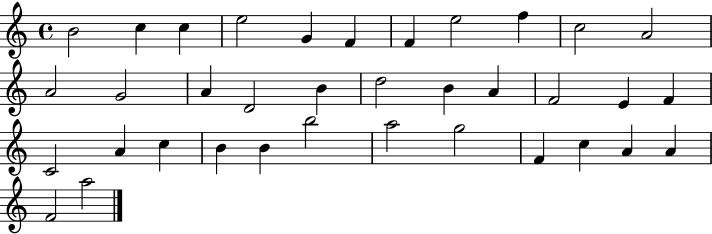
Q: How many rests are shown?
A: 0